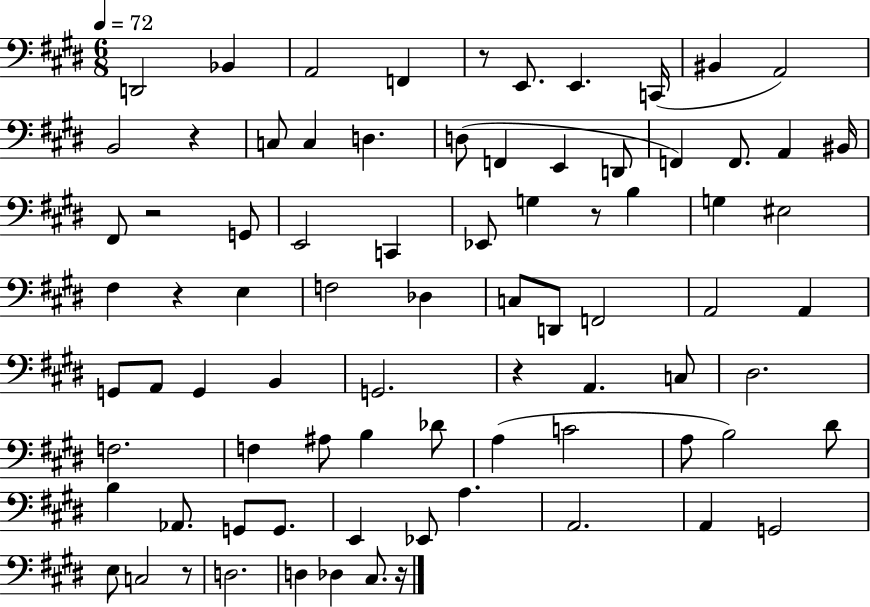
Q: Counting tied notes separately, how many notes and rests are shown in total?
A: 81